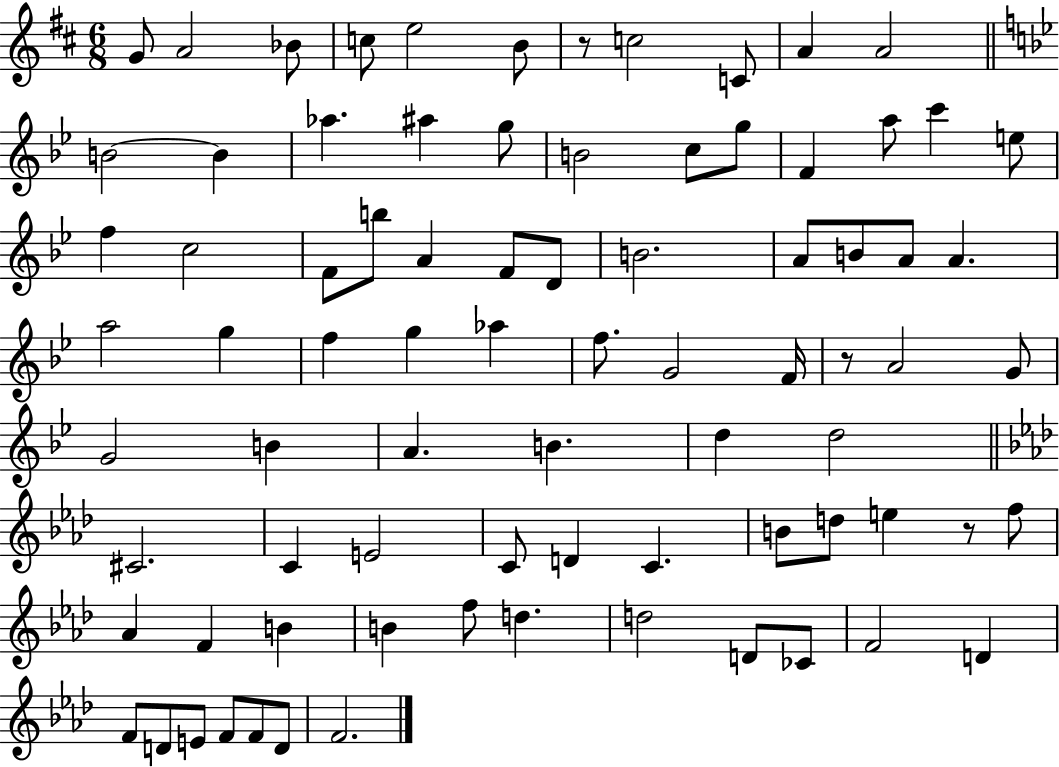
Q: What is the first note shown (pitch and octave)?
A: G4